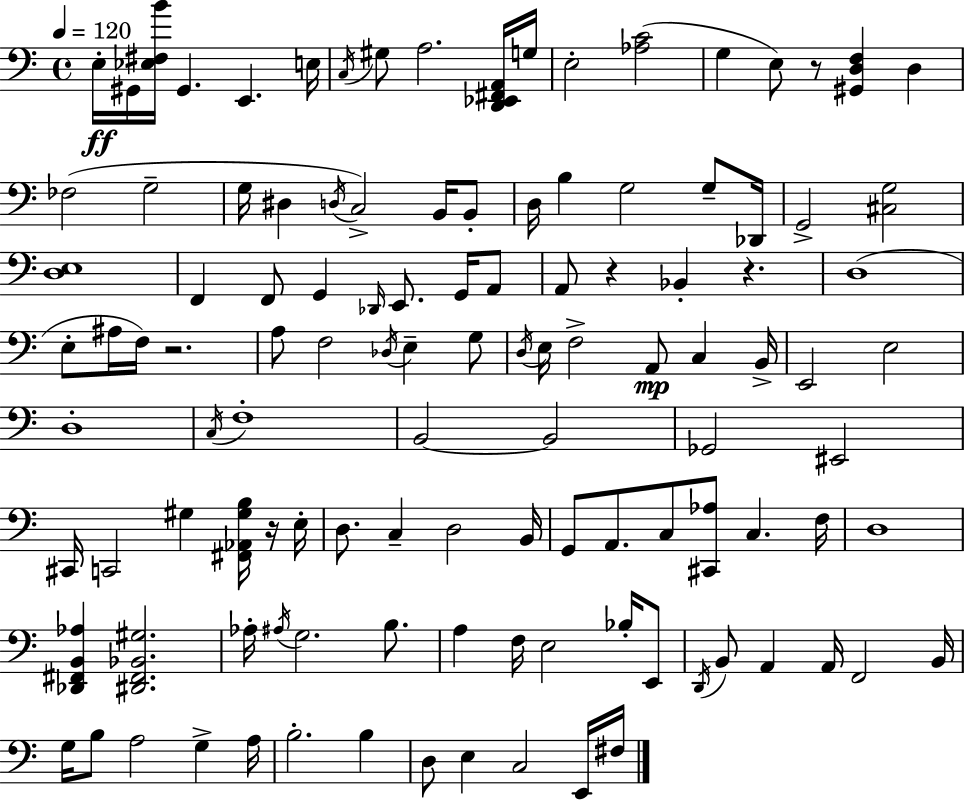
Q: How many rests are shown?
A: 5